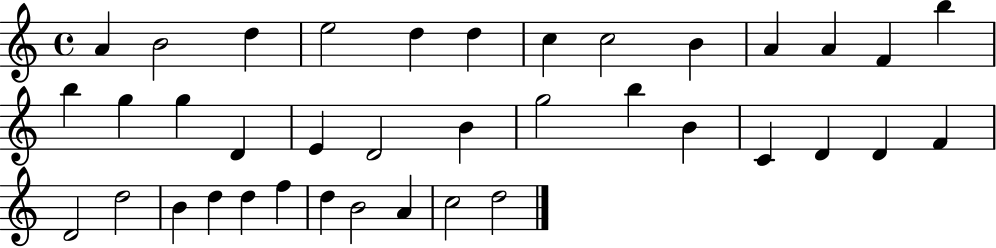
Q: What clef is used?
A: treble